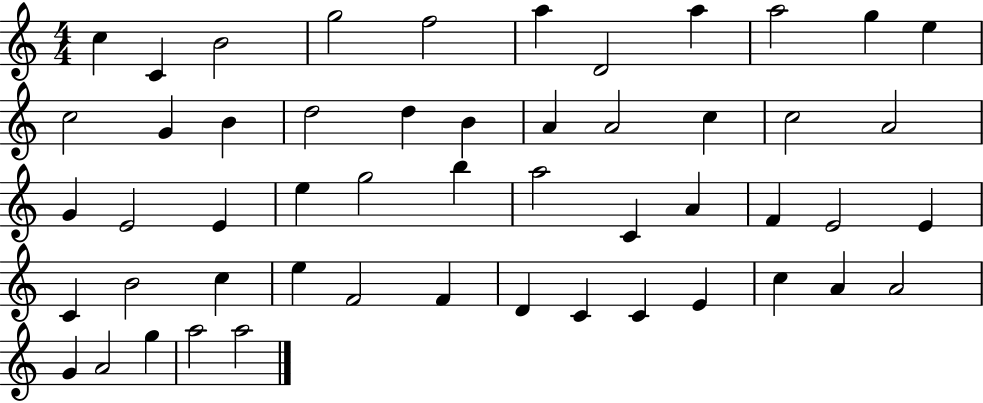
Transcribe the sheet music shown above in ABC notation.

X:1
T:
M:4/4
L:1/8
K:C
c2 C2 B4 | g4 f4 | a2 D4 a2 | a4 g2 e2 |
c4 G2 B2 | d4 d2 B2 | A2 A4 c2 | c4 A4 |
G2 E4 E2 | e2 g4 b2 | a4 C2 A2 | F2 E4 E2 |
C2 B4 c2 | e2 F4 F2 | D2 C2 C2 E2 | c2 A2 A4 |
G2 A4 g2 | a4 a4 |]